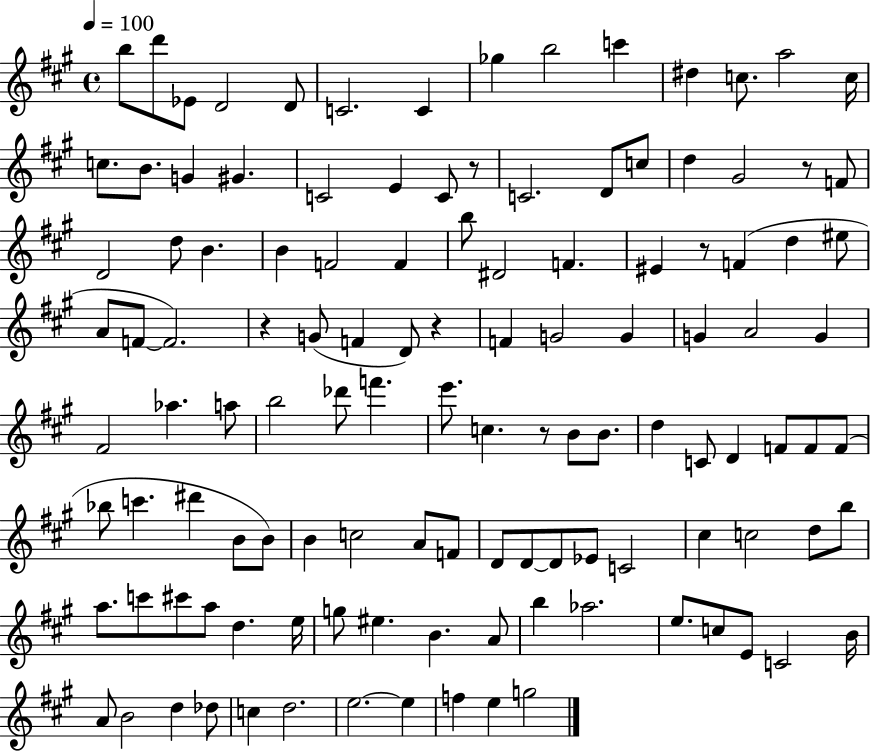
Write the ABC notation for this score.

X:1
T:
M:C
L:1/8
Q:1/4=100
K:A
b d' _E D4 D | =C6 =C2 | _g2 b4 =c'2 | ^d2 =c3/2 a4 =c/2 |
=c3/2 B3/2 =G2 ^G3 | =C4 E2 =C z | =C6 D =c | d2 G4 z =F |
D4 d B3 | B2 =F4 =F2 | b ^D4 =F3 | ^E2 z (=F2 d2 ^e |
A =F- =F6) | z2 (=G =F2 D) z2 | =F2 =G4 =G2 | =G2 A4 =G2 |
F4 _a3 =a | b4 _d' =f'3 | e'3/2 =c3 z B B3/2 | d2 =C D2 =F =F (=F |
_b =c'3 ^d'2 =B =B) | B2 =c4 A =F | D D- D _E =C4 | c2 =c4 d b |
a3/2 =c' ^c' a d3 e/2 | =g ^e3 B3 A | b2 _a6 | e3/2 =c E =C4 B/2 |
A B4 d2 _d | =c2 d6 | e6- e2 | =f2 e2 =g4 |]